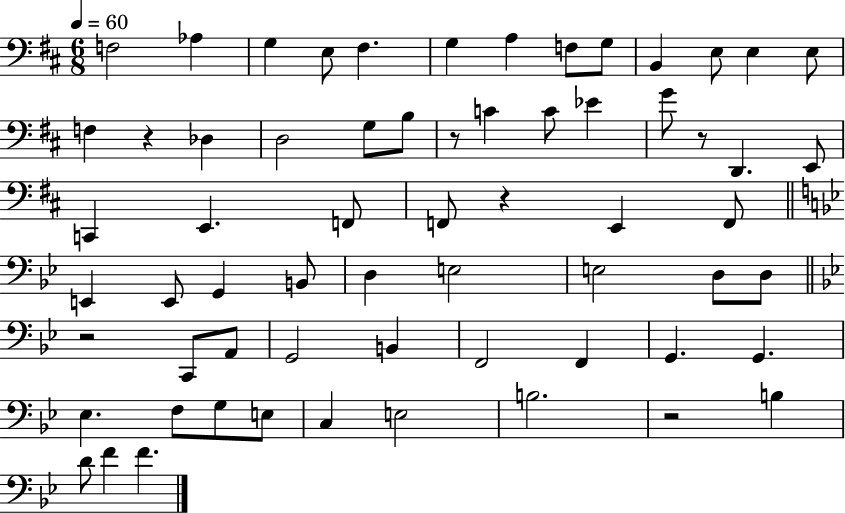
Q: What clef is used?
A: bass